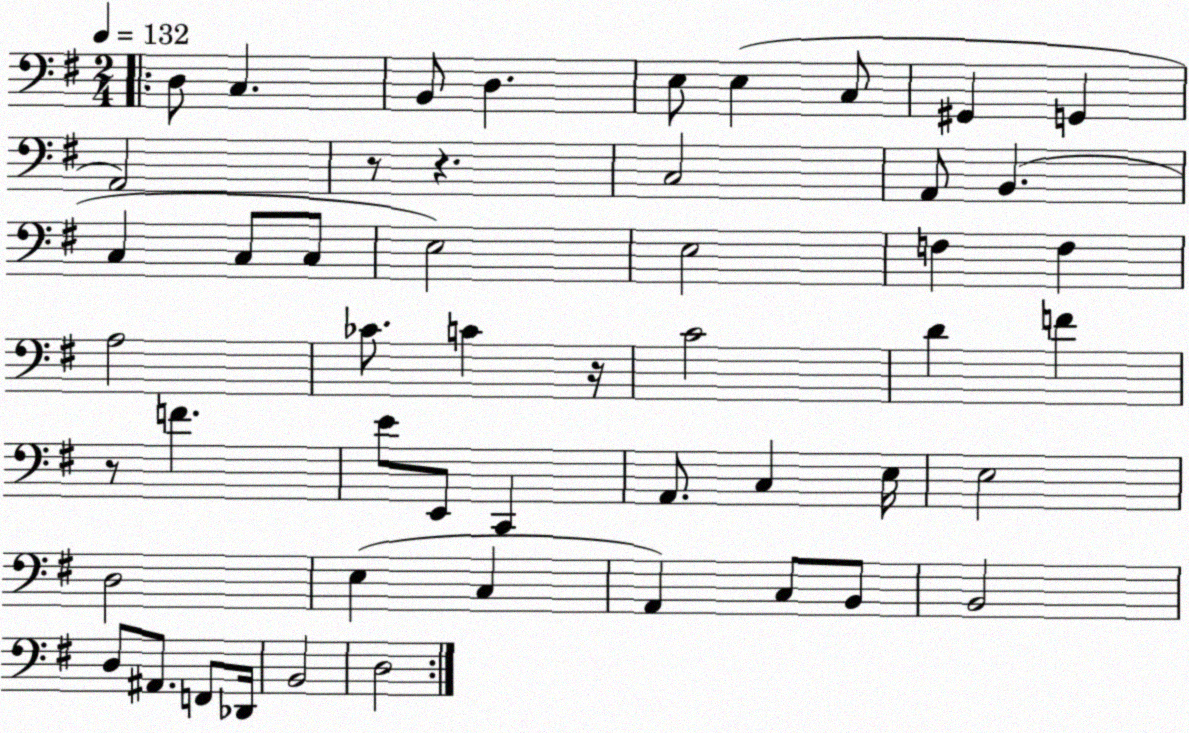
X:1
T:
M:2/4
L:1/8
Q:1/4=132
K:G clef=bass
|: D, C,3 | B,, D,3 | E, (E,2 C, | ^G,,2 =G,,2 |
A,,4) | z z3 | C,4 | A,, (B,,3 |
C,2 C, C, | E,4) | E,4 | =F,2 =F,2 |
A,4 | _C3/2 =C2 z/2 | C4 | D2 =F2 |
z =F3 | E E,, C,,2 | A,,3/2 C,2 E,/2 | E,4 |
D,4 | (E,2 C,2 | A,,2) C, B,, | B,,4 |
D, ^A,,3/2 =F,, _D,,/2 | B,,4 | D,4 :|